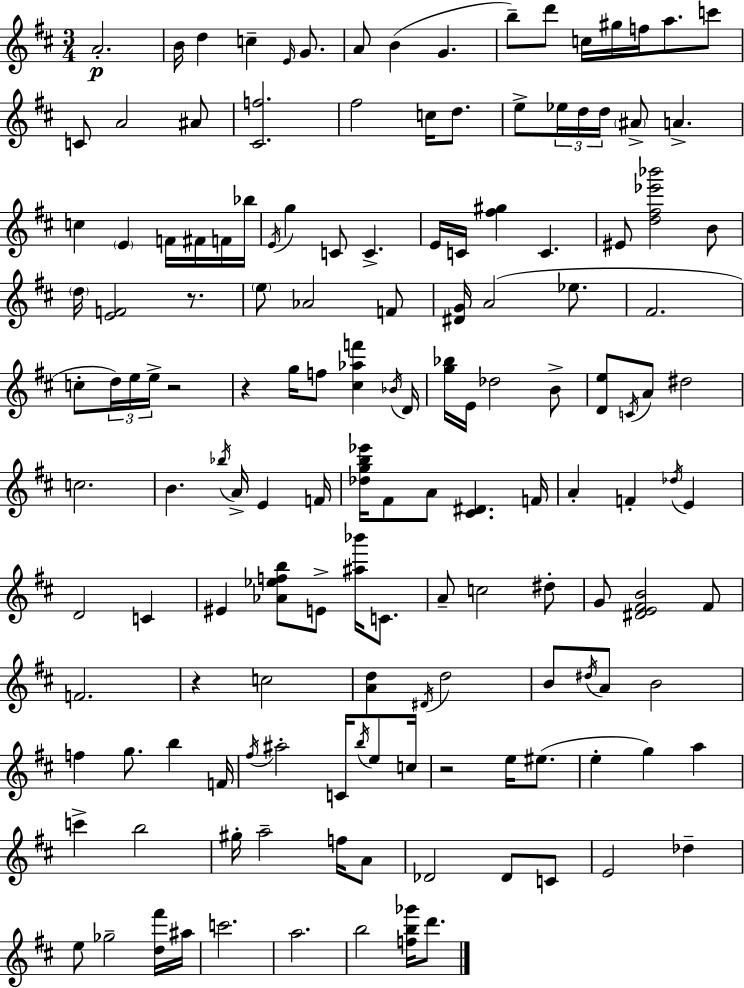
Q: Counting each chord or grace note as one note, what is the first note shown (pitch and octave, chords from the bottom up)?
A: A4